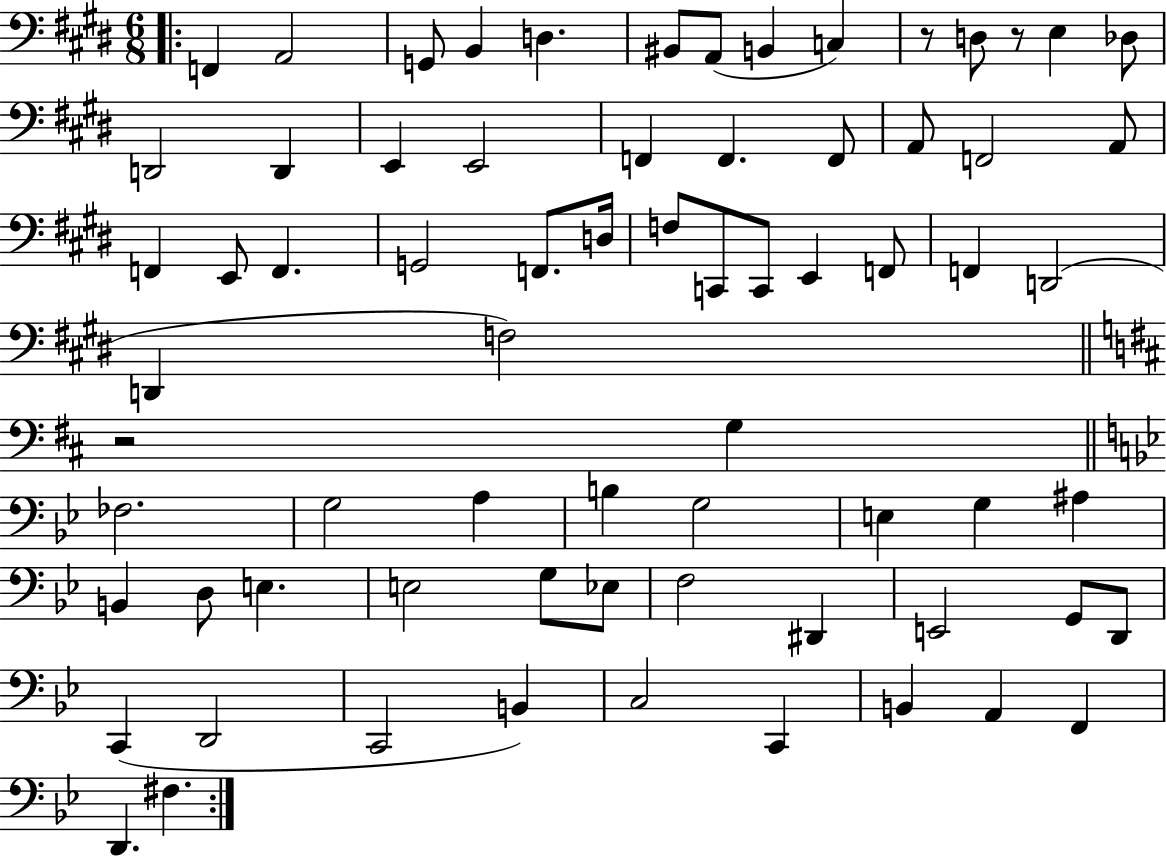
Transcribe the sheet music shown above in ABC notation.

X:1
T:
M:6/8
L:1/8
K:E clef=bass
|: =F,,2 A,,4 | =G,, B,,2 =D,3 | ^B,, (A,, =B,,2 =C,2) | z =D, z E,2 _D, |
=D,,4 =D,,2 | E,,2 E,,4 | =F,,2 =F,,3 =F,, | A,, =F,,4 A,, |
=F,,2 E,, =F,,3 | =G,,4 =F,,3/2 =D,/2 | =F, =C,, =C,, E,,2 =F,, | =F,,2 (=D,,4 |
=D,,2 =F,4) ||
K:D clef=bass
z4 G,2 ||
K:Bb clef=bass
_F,6 | G,4 A,2 | =B,2 G,4 | =E,2 G,2 ^A,2 |
=B,,2 D, =E,3 | =E,4 G, _E, | F,4 ^D,,2 | =E,,4 G,, D,, |
(C,,2 D,,4 | C,,4 =B,,2) | C,4 C,,2 | =B,,2 A,,2 F,,2 |
D,,3 ^F,3 :|